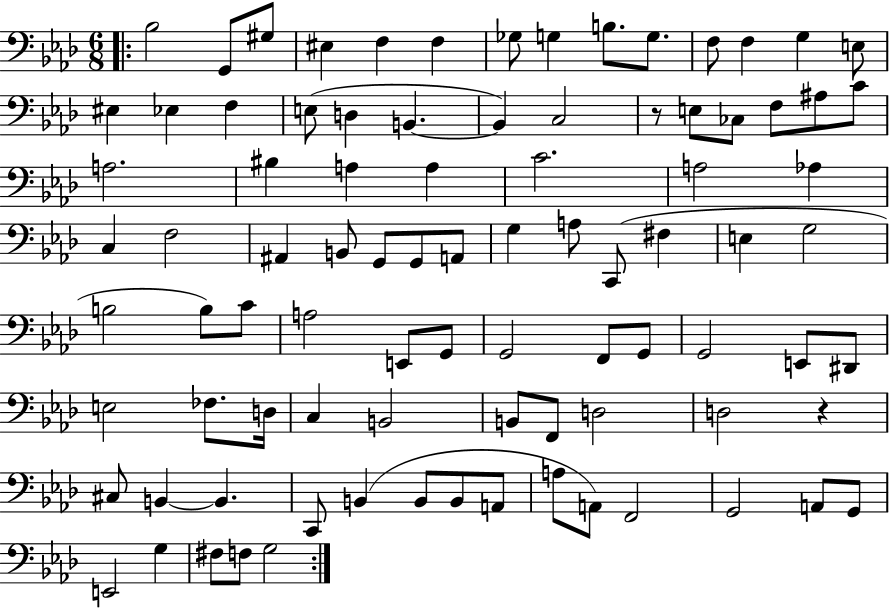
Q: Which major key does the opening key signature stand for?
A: Ab major